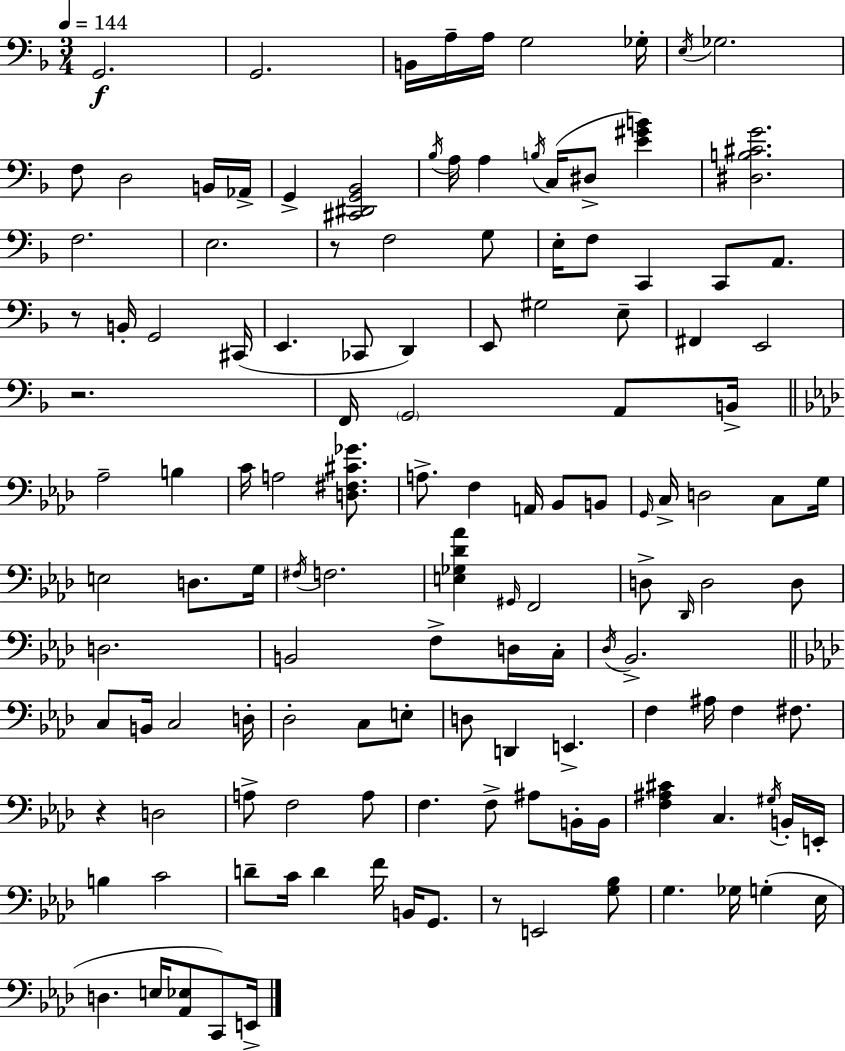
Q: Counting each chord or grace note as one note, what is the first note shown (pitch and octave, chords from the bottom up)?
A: G2